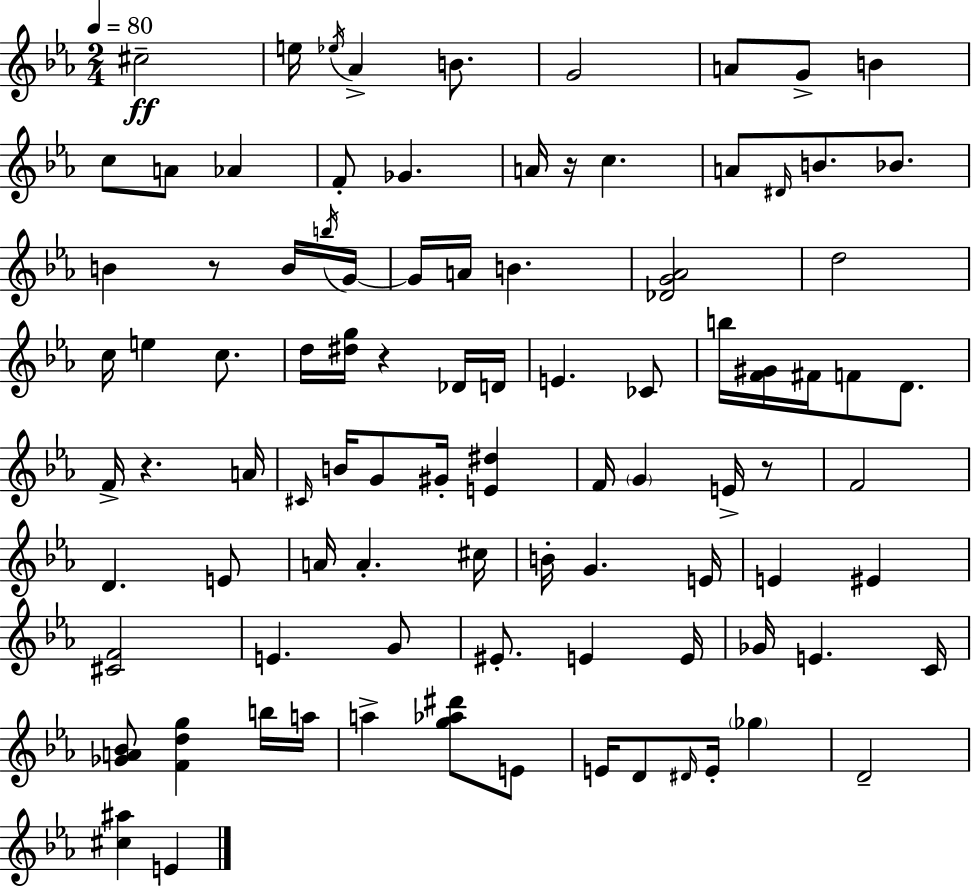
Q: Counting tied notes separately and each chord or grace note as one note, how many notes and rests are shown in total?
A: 93